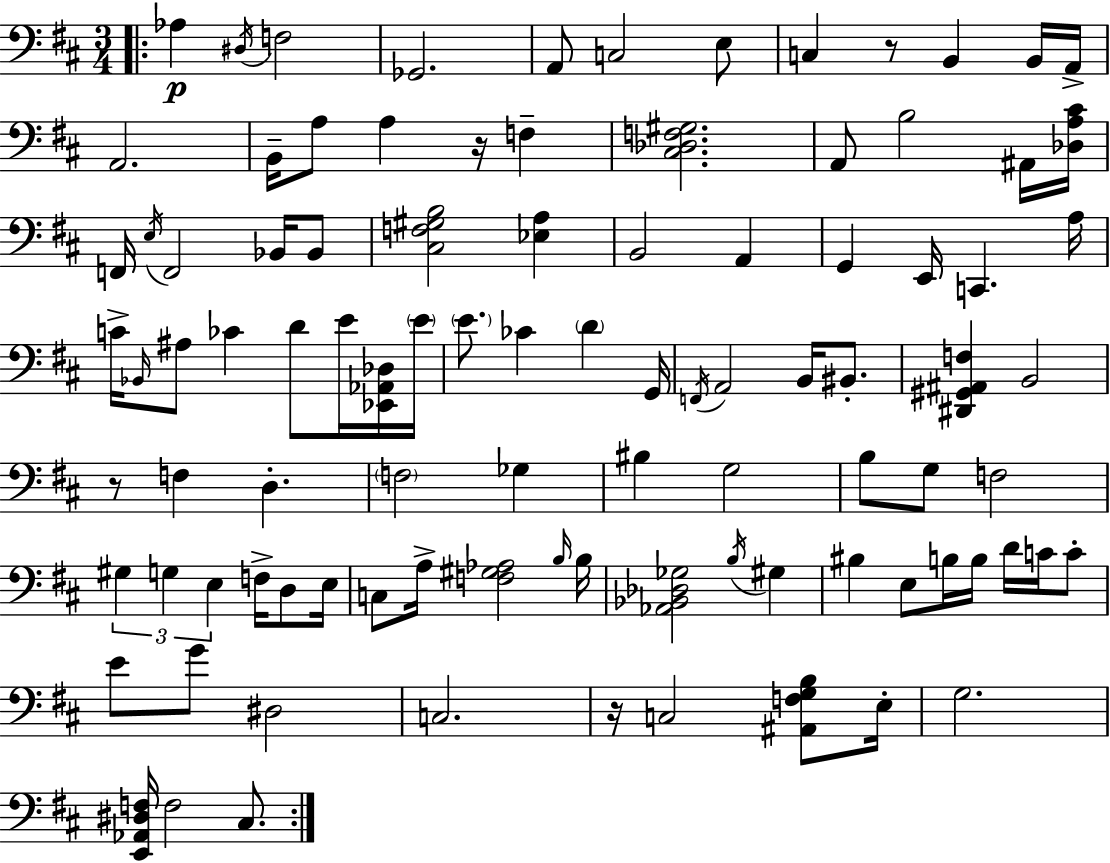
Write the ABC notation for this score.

X:1
T:
M:3/4
L:1/8
K:D clef=bass
|: !p!_A,2 {/^D,/2} =F,4 | _G,,6 | A,, =C,4 E, | =C,2 z B,,2 B,,/2 !accent!A,,/2 |
A,,6 | !tenuto!B,,/2 A, A,2 z/2 !tenuto!=F,2 | [C,_D,=F,^G,]6 | A,, B,4 ^A,,/2 [_D,=A,C]/2 |
=F,,/2 {/E,/2} =F,,4 _B,,/2 _B,, | [C,=F,^G,B,]4 [_E,A,]2 | B,,4 A,,2 | G,,2 E,,/2 =C,,3 A,/2 |
!accent!=C/2 {_B,,/2} ^A, _C2 D E/2 [_E,,_A,,_D,]/2 =E/2 | E3/2 _C2 D2 G,,/2 | {/=F,,/2} A,,4 B,,/2 .^B,,3/2 | [^D,,^G,,^A,,=F,]2 B,,4 |
z =F,2 .D,3 | =F,4 _G,2 | ^B,2 G,4 | B, G, =F,4 |
(3^G,2 =G,2 E,2 !accent!=F,/2 D, E,/2 | =C, !accent!A,/2 [=F,^G,_A,]4 {B,/2} B,/2 | [_A,,_B,,_D,_G,]4 {/=B,/2} ^G,2 | ^B,2 E, =B,/2 =B,/2 D/2 =C/2 .=C |
E G ^D,4 | =C,6 | z/2 =C,4 [^A,,=F,G,B,] .E,/2 | G,6 |
[E,,_A,,^D,=F,]/2 =F,4 C,3/2 :|